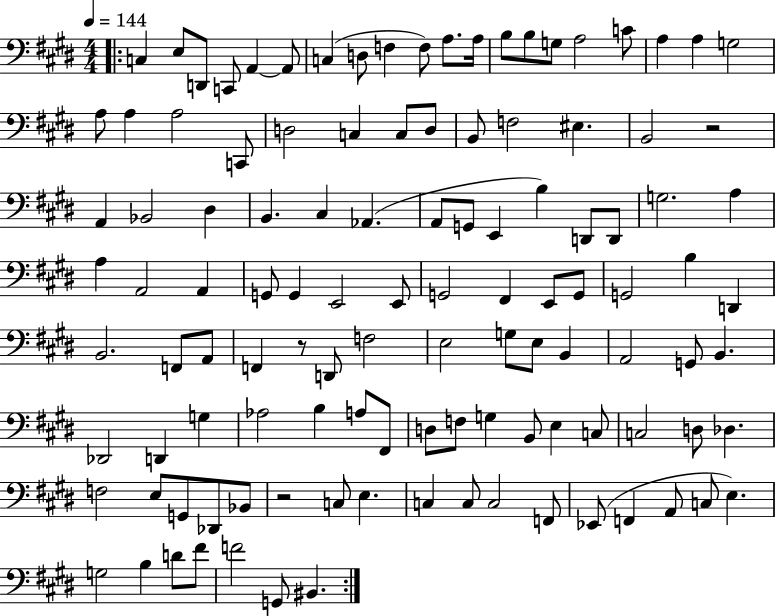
C3/q E3/e D2/e C2/e A2/q A2/e C3/q D3/e F3/q F3/e A3/e. A3/s B3/e B3/e G3/e A3/h C4/e A3/q A3/q G3/h A3/e A3/q A3/h C2/e D3/h C3/q C3/e D3/e B2/e F3/h E#3/q. B2/h R/h A2/q Bb2/h D#3/q B2/q. C#3/q Ab2/q. A2/e G2/e E2/q B3/q D2/e D2/e G3/h. A3/q A3/q A2/h A2/q G2/e G2/q E2/h E2/e G2/h F#2/q E2/e G2/e G2/h B3/q D2/q B2/h. F2/e A2/e F2/q R/e D2/e F3/h E3/h G3/e E3/e B2/q A2/h G2/e B2/q. Db2/h D2/q G3/q Ab3/h B3/q A3/e F#2/e D3/e F3/e G3/q B2/e E3/q C3/e C3/h D3/e Db3/q. F3/h E3/e G2/e Db2/e Bb2/e R/h C3/e E3/q. C3/q C3/e C3/h F2/e Eb2/e F2/q A2/e C3/e E3/q. G3/h B3/q D4/e F#4/e F4/h G2/e B#2/q.